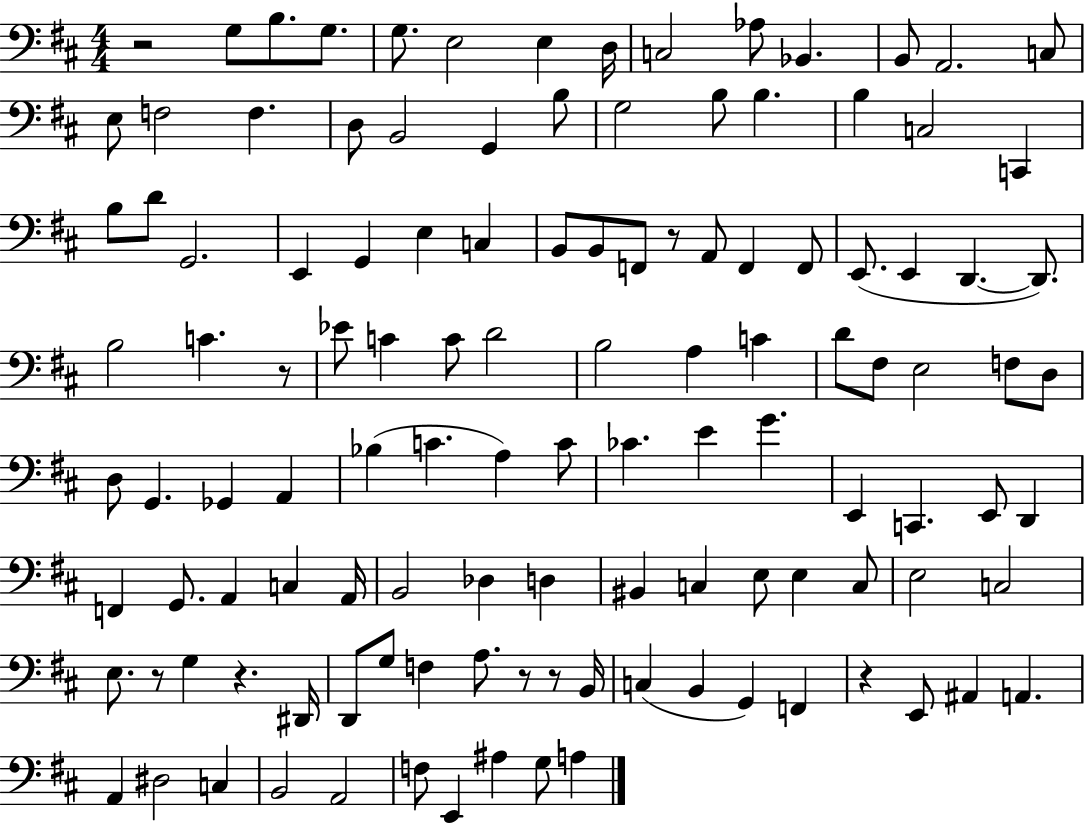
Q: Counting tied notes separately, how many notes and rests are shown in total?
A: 120